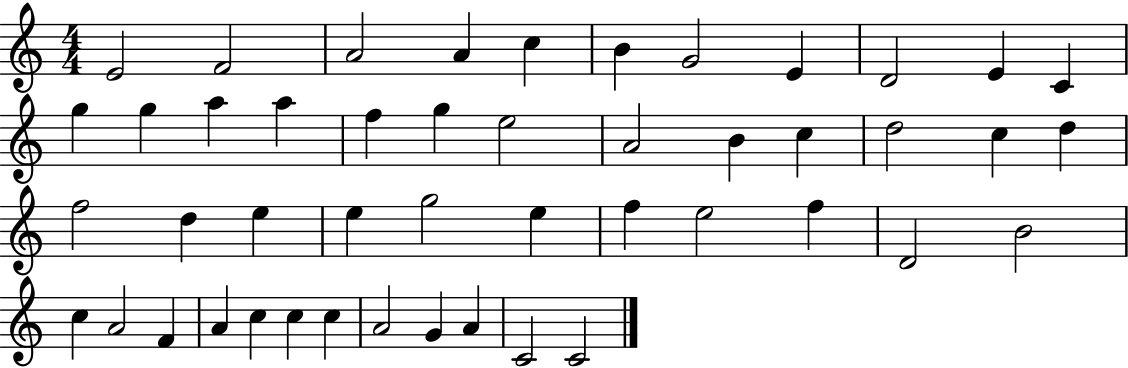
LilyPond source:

{
  \clef treble
  \numericTimeSignature
  \time 4/4
  \key c \major
  e'2 f'2 | a'2 a'4 c''4 | b'4 g'2 e'4 | d'2 e'4 c'4 | \break g''4 g''4 a''4 a''4 | f''4 g''4 e''2 | a'2 b'4 c''4 | d''2 c''4 d''4 | \break f''2 d''4 e''4 | e''4 g''2 e''4 | f''4 e''2 f''4 | d'2 b'2 | \break c''4 a'2 f'4 | a'4 c''4 c''4 c''4 | a'2 g'4 a'4 | c'2 c'2 | \break \bar "|."
}